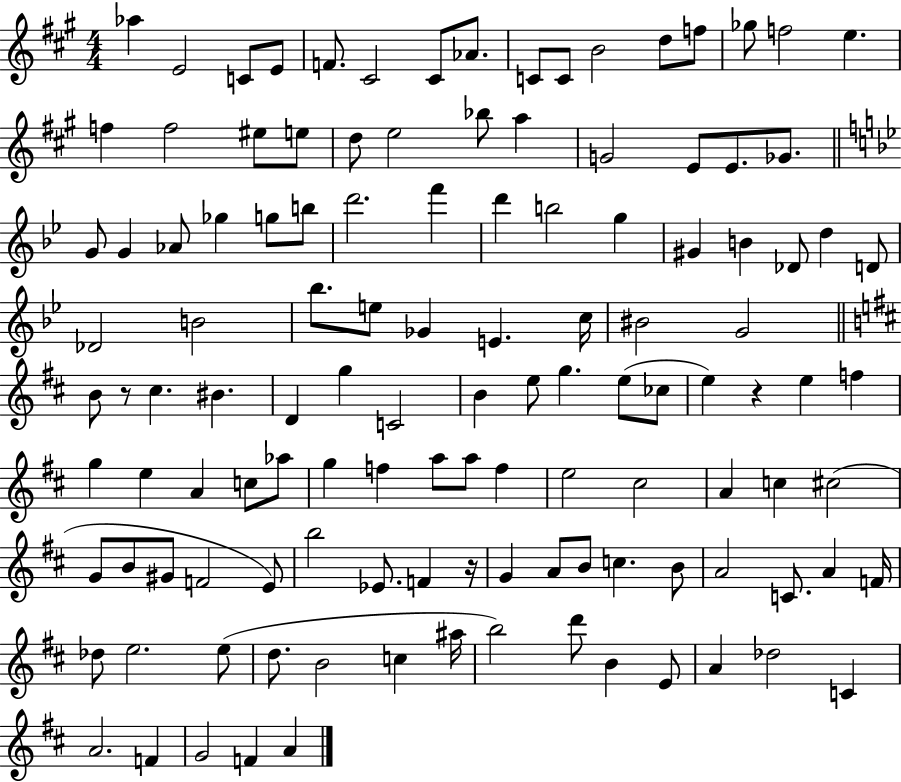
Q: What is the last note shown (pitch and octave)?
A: A4